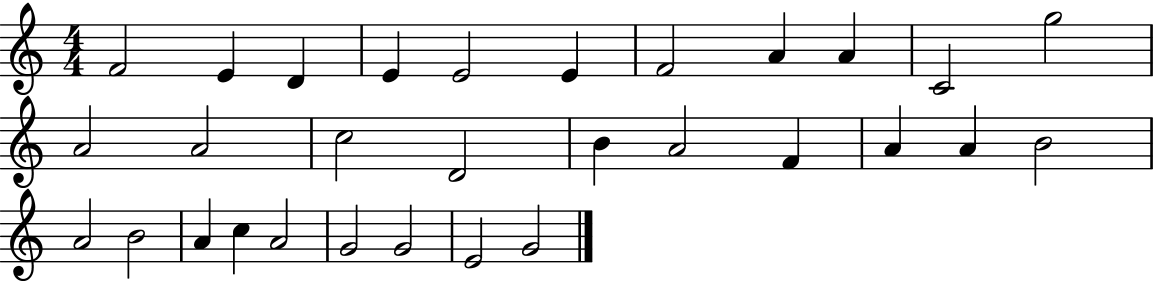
{
  \clef treble
  \numericTimeSignature
  \time 4/4
  \key c \major
  f'2 e'4 d'4 | e'4 e'2 e'4 | f'2 a'4 a'4 | c'2 g''2 | \break a'2 a'2 | c''2 d'2 | b'4 a'2 f'4 | a'4 a'4 b'2 | \break a'2 b'2 | a'4 c''4 a'2 | g'2 g'2 | e'2 g'2 | \break \bar "|."
}